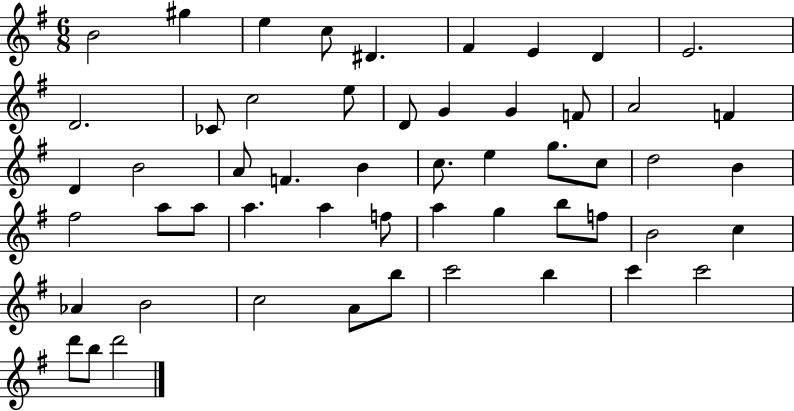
X:1
T:
M:6/8
L:1/8
K:G
B4 ^g2 | e2 c ^D3 | F2 E2 D2 | E6 |
D6 | _C =c4 e | D G2 G2 =F | A4 =F2 |
D2 B4 | A =F3 B2 | c3/2 e2 g3/2 c | d4 B2 |
f4 a a | a3 a2 =f | a2 g2 b =f | B4 c2 |
_A2 B4 | c4 A b | c'4 b2 | c'2 c'4 |
d' b d'4 |]